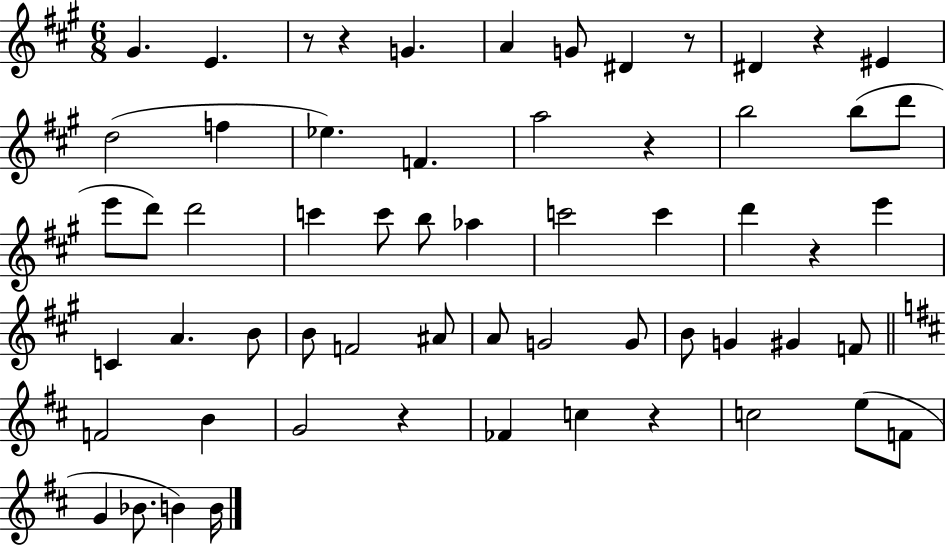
{
  \clef treble
  \numericTimeSignature
  \time 6/8
  \key a \major
  gis'4. e'4. | r8 r4 g'4. | a'4 g'8 dis'4 r8 | dis'4 r4 eis'4 | \break d''2( f''4 | ees''4.) f'4. | a''2 r4 | b''2 b''8( d'''8 | \break e'''8 d'''8) d'''2 | c'''4 c'''8 b''8 aes''4 | c'''2 c'''4 | d'''4 r4 e'''4 | \break c'4 a'4. b'8 | b'8 f'2 ais'8 | a'8 g'2 g'8 | b'8 g'4 gis'4 f'8 | \break \bar "||" \break \key d \major f'2 b'4 | g'2 r4 | fes'4 c''4 r4 | c''2 e''8( f'8 | \break g'4 bes'8. b'4) b'16 | \bar "|."
}